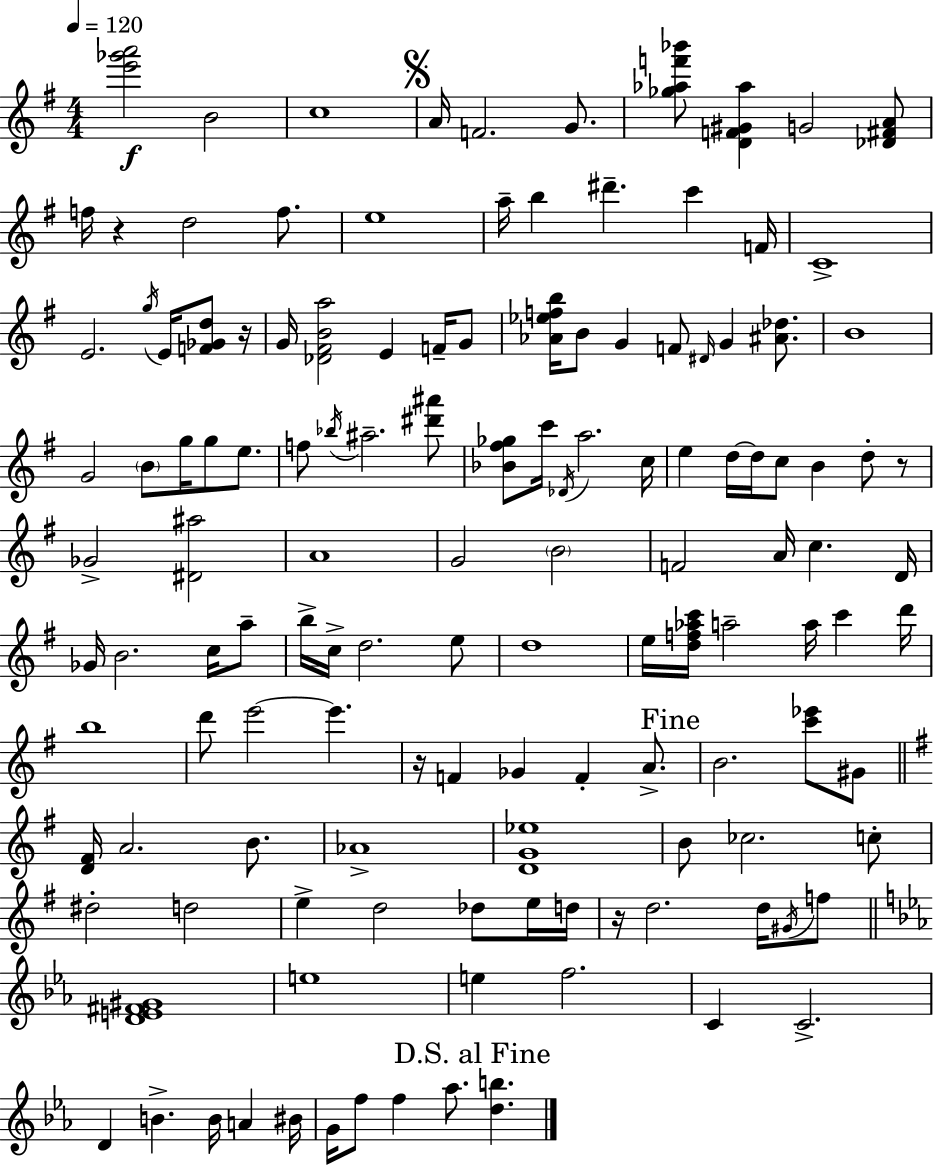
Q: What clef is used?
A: treble